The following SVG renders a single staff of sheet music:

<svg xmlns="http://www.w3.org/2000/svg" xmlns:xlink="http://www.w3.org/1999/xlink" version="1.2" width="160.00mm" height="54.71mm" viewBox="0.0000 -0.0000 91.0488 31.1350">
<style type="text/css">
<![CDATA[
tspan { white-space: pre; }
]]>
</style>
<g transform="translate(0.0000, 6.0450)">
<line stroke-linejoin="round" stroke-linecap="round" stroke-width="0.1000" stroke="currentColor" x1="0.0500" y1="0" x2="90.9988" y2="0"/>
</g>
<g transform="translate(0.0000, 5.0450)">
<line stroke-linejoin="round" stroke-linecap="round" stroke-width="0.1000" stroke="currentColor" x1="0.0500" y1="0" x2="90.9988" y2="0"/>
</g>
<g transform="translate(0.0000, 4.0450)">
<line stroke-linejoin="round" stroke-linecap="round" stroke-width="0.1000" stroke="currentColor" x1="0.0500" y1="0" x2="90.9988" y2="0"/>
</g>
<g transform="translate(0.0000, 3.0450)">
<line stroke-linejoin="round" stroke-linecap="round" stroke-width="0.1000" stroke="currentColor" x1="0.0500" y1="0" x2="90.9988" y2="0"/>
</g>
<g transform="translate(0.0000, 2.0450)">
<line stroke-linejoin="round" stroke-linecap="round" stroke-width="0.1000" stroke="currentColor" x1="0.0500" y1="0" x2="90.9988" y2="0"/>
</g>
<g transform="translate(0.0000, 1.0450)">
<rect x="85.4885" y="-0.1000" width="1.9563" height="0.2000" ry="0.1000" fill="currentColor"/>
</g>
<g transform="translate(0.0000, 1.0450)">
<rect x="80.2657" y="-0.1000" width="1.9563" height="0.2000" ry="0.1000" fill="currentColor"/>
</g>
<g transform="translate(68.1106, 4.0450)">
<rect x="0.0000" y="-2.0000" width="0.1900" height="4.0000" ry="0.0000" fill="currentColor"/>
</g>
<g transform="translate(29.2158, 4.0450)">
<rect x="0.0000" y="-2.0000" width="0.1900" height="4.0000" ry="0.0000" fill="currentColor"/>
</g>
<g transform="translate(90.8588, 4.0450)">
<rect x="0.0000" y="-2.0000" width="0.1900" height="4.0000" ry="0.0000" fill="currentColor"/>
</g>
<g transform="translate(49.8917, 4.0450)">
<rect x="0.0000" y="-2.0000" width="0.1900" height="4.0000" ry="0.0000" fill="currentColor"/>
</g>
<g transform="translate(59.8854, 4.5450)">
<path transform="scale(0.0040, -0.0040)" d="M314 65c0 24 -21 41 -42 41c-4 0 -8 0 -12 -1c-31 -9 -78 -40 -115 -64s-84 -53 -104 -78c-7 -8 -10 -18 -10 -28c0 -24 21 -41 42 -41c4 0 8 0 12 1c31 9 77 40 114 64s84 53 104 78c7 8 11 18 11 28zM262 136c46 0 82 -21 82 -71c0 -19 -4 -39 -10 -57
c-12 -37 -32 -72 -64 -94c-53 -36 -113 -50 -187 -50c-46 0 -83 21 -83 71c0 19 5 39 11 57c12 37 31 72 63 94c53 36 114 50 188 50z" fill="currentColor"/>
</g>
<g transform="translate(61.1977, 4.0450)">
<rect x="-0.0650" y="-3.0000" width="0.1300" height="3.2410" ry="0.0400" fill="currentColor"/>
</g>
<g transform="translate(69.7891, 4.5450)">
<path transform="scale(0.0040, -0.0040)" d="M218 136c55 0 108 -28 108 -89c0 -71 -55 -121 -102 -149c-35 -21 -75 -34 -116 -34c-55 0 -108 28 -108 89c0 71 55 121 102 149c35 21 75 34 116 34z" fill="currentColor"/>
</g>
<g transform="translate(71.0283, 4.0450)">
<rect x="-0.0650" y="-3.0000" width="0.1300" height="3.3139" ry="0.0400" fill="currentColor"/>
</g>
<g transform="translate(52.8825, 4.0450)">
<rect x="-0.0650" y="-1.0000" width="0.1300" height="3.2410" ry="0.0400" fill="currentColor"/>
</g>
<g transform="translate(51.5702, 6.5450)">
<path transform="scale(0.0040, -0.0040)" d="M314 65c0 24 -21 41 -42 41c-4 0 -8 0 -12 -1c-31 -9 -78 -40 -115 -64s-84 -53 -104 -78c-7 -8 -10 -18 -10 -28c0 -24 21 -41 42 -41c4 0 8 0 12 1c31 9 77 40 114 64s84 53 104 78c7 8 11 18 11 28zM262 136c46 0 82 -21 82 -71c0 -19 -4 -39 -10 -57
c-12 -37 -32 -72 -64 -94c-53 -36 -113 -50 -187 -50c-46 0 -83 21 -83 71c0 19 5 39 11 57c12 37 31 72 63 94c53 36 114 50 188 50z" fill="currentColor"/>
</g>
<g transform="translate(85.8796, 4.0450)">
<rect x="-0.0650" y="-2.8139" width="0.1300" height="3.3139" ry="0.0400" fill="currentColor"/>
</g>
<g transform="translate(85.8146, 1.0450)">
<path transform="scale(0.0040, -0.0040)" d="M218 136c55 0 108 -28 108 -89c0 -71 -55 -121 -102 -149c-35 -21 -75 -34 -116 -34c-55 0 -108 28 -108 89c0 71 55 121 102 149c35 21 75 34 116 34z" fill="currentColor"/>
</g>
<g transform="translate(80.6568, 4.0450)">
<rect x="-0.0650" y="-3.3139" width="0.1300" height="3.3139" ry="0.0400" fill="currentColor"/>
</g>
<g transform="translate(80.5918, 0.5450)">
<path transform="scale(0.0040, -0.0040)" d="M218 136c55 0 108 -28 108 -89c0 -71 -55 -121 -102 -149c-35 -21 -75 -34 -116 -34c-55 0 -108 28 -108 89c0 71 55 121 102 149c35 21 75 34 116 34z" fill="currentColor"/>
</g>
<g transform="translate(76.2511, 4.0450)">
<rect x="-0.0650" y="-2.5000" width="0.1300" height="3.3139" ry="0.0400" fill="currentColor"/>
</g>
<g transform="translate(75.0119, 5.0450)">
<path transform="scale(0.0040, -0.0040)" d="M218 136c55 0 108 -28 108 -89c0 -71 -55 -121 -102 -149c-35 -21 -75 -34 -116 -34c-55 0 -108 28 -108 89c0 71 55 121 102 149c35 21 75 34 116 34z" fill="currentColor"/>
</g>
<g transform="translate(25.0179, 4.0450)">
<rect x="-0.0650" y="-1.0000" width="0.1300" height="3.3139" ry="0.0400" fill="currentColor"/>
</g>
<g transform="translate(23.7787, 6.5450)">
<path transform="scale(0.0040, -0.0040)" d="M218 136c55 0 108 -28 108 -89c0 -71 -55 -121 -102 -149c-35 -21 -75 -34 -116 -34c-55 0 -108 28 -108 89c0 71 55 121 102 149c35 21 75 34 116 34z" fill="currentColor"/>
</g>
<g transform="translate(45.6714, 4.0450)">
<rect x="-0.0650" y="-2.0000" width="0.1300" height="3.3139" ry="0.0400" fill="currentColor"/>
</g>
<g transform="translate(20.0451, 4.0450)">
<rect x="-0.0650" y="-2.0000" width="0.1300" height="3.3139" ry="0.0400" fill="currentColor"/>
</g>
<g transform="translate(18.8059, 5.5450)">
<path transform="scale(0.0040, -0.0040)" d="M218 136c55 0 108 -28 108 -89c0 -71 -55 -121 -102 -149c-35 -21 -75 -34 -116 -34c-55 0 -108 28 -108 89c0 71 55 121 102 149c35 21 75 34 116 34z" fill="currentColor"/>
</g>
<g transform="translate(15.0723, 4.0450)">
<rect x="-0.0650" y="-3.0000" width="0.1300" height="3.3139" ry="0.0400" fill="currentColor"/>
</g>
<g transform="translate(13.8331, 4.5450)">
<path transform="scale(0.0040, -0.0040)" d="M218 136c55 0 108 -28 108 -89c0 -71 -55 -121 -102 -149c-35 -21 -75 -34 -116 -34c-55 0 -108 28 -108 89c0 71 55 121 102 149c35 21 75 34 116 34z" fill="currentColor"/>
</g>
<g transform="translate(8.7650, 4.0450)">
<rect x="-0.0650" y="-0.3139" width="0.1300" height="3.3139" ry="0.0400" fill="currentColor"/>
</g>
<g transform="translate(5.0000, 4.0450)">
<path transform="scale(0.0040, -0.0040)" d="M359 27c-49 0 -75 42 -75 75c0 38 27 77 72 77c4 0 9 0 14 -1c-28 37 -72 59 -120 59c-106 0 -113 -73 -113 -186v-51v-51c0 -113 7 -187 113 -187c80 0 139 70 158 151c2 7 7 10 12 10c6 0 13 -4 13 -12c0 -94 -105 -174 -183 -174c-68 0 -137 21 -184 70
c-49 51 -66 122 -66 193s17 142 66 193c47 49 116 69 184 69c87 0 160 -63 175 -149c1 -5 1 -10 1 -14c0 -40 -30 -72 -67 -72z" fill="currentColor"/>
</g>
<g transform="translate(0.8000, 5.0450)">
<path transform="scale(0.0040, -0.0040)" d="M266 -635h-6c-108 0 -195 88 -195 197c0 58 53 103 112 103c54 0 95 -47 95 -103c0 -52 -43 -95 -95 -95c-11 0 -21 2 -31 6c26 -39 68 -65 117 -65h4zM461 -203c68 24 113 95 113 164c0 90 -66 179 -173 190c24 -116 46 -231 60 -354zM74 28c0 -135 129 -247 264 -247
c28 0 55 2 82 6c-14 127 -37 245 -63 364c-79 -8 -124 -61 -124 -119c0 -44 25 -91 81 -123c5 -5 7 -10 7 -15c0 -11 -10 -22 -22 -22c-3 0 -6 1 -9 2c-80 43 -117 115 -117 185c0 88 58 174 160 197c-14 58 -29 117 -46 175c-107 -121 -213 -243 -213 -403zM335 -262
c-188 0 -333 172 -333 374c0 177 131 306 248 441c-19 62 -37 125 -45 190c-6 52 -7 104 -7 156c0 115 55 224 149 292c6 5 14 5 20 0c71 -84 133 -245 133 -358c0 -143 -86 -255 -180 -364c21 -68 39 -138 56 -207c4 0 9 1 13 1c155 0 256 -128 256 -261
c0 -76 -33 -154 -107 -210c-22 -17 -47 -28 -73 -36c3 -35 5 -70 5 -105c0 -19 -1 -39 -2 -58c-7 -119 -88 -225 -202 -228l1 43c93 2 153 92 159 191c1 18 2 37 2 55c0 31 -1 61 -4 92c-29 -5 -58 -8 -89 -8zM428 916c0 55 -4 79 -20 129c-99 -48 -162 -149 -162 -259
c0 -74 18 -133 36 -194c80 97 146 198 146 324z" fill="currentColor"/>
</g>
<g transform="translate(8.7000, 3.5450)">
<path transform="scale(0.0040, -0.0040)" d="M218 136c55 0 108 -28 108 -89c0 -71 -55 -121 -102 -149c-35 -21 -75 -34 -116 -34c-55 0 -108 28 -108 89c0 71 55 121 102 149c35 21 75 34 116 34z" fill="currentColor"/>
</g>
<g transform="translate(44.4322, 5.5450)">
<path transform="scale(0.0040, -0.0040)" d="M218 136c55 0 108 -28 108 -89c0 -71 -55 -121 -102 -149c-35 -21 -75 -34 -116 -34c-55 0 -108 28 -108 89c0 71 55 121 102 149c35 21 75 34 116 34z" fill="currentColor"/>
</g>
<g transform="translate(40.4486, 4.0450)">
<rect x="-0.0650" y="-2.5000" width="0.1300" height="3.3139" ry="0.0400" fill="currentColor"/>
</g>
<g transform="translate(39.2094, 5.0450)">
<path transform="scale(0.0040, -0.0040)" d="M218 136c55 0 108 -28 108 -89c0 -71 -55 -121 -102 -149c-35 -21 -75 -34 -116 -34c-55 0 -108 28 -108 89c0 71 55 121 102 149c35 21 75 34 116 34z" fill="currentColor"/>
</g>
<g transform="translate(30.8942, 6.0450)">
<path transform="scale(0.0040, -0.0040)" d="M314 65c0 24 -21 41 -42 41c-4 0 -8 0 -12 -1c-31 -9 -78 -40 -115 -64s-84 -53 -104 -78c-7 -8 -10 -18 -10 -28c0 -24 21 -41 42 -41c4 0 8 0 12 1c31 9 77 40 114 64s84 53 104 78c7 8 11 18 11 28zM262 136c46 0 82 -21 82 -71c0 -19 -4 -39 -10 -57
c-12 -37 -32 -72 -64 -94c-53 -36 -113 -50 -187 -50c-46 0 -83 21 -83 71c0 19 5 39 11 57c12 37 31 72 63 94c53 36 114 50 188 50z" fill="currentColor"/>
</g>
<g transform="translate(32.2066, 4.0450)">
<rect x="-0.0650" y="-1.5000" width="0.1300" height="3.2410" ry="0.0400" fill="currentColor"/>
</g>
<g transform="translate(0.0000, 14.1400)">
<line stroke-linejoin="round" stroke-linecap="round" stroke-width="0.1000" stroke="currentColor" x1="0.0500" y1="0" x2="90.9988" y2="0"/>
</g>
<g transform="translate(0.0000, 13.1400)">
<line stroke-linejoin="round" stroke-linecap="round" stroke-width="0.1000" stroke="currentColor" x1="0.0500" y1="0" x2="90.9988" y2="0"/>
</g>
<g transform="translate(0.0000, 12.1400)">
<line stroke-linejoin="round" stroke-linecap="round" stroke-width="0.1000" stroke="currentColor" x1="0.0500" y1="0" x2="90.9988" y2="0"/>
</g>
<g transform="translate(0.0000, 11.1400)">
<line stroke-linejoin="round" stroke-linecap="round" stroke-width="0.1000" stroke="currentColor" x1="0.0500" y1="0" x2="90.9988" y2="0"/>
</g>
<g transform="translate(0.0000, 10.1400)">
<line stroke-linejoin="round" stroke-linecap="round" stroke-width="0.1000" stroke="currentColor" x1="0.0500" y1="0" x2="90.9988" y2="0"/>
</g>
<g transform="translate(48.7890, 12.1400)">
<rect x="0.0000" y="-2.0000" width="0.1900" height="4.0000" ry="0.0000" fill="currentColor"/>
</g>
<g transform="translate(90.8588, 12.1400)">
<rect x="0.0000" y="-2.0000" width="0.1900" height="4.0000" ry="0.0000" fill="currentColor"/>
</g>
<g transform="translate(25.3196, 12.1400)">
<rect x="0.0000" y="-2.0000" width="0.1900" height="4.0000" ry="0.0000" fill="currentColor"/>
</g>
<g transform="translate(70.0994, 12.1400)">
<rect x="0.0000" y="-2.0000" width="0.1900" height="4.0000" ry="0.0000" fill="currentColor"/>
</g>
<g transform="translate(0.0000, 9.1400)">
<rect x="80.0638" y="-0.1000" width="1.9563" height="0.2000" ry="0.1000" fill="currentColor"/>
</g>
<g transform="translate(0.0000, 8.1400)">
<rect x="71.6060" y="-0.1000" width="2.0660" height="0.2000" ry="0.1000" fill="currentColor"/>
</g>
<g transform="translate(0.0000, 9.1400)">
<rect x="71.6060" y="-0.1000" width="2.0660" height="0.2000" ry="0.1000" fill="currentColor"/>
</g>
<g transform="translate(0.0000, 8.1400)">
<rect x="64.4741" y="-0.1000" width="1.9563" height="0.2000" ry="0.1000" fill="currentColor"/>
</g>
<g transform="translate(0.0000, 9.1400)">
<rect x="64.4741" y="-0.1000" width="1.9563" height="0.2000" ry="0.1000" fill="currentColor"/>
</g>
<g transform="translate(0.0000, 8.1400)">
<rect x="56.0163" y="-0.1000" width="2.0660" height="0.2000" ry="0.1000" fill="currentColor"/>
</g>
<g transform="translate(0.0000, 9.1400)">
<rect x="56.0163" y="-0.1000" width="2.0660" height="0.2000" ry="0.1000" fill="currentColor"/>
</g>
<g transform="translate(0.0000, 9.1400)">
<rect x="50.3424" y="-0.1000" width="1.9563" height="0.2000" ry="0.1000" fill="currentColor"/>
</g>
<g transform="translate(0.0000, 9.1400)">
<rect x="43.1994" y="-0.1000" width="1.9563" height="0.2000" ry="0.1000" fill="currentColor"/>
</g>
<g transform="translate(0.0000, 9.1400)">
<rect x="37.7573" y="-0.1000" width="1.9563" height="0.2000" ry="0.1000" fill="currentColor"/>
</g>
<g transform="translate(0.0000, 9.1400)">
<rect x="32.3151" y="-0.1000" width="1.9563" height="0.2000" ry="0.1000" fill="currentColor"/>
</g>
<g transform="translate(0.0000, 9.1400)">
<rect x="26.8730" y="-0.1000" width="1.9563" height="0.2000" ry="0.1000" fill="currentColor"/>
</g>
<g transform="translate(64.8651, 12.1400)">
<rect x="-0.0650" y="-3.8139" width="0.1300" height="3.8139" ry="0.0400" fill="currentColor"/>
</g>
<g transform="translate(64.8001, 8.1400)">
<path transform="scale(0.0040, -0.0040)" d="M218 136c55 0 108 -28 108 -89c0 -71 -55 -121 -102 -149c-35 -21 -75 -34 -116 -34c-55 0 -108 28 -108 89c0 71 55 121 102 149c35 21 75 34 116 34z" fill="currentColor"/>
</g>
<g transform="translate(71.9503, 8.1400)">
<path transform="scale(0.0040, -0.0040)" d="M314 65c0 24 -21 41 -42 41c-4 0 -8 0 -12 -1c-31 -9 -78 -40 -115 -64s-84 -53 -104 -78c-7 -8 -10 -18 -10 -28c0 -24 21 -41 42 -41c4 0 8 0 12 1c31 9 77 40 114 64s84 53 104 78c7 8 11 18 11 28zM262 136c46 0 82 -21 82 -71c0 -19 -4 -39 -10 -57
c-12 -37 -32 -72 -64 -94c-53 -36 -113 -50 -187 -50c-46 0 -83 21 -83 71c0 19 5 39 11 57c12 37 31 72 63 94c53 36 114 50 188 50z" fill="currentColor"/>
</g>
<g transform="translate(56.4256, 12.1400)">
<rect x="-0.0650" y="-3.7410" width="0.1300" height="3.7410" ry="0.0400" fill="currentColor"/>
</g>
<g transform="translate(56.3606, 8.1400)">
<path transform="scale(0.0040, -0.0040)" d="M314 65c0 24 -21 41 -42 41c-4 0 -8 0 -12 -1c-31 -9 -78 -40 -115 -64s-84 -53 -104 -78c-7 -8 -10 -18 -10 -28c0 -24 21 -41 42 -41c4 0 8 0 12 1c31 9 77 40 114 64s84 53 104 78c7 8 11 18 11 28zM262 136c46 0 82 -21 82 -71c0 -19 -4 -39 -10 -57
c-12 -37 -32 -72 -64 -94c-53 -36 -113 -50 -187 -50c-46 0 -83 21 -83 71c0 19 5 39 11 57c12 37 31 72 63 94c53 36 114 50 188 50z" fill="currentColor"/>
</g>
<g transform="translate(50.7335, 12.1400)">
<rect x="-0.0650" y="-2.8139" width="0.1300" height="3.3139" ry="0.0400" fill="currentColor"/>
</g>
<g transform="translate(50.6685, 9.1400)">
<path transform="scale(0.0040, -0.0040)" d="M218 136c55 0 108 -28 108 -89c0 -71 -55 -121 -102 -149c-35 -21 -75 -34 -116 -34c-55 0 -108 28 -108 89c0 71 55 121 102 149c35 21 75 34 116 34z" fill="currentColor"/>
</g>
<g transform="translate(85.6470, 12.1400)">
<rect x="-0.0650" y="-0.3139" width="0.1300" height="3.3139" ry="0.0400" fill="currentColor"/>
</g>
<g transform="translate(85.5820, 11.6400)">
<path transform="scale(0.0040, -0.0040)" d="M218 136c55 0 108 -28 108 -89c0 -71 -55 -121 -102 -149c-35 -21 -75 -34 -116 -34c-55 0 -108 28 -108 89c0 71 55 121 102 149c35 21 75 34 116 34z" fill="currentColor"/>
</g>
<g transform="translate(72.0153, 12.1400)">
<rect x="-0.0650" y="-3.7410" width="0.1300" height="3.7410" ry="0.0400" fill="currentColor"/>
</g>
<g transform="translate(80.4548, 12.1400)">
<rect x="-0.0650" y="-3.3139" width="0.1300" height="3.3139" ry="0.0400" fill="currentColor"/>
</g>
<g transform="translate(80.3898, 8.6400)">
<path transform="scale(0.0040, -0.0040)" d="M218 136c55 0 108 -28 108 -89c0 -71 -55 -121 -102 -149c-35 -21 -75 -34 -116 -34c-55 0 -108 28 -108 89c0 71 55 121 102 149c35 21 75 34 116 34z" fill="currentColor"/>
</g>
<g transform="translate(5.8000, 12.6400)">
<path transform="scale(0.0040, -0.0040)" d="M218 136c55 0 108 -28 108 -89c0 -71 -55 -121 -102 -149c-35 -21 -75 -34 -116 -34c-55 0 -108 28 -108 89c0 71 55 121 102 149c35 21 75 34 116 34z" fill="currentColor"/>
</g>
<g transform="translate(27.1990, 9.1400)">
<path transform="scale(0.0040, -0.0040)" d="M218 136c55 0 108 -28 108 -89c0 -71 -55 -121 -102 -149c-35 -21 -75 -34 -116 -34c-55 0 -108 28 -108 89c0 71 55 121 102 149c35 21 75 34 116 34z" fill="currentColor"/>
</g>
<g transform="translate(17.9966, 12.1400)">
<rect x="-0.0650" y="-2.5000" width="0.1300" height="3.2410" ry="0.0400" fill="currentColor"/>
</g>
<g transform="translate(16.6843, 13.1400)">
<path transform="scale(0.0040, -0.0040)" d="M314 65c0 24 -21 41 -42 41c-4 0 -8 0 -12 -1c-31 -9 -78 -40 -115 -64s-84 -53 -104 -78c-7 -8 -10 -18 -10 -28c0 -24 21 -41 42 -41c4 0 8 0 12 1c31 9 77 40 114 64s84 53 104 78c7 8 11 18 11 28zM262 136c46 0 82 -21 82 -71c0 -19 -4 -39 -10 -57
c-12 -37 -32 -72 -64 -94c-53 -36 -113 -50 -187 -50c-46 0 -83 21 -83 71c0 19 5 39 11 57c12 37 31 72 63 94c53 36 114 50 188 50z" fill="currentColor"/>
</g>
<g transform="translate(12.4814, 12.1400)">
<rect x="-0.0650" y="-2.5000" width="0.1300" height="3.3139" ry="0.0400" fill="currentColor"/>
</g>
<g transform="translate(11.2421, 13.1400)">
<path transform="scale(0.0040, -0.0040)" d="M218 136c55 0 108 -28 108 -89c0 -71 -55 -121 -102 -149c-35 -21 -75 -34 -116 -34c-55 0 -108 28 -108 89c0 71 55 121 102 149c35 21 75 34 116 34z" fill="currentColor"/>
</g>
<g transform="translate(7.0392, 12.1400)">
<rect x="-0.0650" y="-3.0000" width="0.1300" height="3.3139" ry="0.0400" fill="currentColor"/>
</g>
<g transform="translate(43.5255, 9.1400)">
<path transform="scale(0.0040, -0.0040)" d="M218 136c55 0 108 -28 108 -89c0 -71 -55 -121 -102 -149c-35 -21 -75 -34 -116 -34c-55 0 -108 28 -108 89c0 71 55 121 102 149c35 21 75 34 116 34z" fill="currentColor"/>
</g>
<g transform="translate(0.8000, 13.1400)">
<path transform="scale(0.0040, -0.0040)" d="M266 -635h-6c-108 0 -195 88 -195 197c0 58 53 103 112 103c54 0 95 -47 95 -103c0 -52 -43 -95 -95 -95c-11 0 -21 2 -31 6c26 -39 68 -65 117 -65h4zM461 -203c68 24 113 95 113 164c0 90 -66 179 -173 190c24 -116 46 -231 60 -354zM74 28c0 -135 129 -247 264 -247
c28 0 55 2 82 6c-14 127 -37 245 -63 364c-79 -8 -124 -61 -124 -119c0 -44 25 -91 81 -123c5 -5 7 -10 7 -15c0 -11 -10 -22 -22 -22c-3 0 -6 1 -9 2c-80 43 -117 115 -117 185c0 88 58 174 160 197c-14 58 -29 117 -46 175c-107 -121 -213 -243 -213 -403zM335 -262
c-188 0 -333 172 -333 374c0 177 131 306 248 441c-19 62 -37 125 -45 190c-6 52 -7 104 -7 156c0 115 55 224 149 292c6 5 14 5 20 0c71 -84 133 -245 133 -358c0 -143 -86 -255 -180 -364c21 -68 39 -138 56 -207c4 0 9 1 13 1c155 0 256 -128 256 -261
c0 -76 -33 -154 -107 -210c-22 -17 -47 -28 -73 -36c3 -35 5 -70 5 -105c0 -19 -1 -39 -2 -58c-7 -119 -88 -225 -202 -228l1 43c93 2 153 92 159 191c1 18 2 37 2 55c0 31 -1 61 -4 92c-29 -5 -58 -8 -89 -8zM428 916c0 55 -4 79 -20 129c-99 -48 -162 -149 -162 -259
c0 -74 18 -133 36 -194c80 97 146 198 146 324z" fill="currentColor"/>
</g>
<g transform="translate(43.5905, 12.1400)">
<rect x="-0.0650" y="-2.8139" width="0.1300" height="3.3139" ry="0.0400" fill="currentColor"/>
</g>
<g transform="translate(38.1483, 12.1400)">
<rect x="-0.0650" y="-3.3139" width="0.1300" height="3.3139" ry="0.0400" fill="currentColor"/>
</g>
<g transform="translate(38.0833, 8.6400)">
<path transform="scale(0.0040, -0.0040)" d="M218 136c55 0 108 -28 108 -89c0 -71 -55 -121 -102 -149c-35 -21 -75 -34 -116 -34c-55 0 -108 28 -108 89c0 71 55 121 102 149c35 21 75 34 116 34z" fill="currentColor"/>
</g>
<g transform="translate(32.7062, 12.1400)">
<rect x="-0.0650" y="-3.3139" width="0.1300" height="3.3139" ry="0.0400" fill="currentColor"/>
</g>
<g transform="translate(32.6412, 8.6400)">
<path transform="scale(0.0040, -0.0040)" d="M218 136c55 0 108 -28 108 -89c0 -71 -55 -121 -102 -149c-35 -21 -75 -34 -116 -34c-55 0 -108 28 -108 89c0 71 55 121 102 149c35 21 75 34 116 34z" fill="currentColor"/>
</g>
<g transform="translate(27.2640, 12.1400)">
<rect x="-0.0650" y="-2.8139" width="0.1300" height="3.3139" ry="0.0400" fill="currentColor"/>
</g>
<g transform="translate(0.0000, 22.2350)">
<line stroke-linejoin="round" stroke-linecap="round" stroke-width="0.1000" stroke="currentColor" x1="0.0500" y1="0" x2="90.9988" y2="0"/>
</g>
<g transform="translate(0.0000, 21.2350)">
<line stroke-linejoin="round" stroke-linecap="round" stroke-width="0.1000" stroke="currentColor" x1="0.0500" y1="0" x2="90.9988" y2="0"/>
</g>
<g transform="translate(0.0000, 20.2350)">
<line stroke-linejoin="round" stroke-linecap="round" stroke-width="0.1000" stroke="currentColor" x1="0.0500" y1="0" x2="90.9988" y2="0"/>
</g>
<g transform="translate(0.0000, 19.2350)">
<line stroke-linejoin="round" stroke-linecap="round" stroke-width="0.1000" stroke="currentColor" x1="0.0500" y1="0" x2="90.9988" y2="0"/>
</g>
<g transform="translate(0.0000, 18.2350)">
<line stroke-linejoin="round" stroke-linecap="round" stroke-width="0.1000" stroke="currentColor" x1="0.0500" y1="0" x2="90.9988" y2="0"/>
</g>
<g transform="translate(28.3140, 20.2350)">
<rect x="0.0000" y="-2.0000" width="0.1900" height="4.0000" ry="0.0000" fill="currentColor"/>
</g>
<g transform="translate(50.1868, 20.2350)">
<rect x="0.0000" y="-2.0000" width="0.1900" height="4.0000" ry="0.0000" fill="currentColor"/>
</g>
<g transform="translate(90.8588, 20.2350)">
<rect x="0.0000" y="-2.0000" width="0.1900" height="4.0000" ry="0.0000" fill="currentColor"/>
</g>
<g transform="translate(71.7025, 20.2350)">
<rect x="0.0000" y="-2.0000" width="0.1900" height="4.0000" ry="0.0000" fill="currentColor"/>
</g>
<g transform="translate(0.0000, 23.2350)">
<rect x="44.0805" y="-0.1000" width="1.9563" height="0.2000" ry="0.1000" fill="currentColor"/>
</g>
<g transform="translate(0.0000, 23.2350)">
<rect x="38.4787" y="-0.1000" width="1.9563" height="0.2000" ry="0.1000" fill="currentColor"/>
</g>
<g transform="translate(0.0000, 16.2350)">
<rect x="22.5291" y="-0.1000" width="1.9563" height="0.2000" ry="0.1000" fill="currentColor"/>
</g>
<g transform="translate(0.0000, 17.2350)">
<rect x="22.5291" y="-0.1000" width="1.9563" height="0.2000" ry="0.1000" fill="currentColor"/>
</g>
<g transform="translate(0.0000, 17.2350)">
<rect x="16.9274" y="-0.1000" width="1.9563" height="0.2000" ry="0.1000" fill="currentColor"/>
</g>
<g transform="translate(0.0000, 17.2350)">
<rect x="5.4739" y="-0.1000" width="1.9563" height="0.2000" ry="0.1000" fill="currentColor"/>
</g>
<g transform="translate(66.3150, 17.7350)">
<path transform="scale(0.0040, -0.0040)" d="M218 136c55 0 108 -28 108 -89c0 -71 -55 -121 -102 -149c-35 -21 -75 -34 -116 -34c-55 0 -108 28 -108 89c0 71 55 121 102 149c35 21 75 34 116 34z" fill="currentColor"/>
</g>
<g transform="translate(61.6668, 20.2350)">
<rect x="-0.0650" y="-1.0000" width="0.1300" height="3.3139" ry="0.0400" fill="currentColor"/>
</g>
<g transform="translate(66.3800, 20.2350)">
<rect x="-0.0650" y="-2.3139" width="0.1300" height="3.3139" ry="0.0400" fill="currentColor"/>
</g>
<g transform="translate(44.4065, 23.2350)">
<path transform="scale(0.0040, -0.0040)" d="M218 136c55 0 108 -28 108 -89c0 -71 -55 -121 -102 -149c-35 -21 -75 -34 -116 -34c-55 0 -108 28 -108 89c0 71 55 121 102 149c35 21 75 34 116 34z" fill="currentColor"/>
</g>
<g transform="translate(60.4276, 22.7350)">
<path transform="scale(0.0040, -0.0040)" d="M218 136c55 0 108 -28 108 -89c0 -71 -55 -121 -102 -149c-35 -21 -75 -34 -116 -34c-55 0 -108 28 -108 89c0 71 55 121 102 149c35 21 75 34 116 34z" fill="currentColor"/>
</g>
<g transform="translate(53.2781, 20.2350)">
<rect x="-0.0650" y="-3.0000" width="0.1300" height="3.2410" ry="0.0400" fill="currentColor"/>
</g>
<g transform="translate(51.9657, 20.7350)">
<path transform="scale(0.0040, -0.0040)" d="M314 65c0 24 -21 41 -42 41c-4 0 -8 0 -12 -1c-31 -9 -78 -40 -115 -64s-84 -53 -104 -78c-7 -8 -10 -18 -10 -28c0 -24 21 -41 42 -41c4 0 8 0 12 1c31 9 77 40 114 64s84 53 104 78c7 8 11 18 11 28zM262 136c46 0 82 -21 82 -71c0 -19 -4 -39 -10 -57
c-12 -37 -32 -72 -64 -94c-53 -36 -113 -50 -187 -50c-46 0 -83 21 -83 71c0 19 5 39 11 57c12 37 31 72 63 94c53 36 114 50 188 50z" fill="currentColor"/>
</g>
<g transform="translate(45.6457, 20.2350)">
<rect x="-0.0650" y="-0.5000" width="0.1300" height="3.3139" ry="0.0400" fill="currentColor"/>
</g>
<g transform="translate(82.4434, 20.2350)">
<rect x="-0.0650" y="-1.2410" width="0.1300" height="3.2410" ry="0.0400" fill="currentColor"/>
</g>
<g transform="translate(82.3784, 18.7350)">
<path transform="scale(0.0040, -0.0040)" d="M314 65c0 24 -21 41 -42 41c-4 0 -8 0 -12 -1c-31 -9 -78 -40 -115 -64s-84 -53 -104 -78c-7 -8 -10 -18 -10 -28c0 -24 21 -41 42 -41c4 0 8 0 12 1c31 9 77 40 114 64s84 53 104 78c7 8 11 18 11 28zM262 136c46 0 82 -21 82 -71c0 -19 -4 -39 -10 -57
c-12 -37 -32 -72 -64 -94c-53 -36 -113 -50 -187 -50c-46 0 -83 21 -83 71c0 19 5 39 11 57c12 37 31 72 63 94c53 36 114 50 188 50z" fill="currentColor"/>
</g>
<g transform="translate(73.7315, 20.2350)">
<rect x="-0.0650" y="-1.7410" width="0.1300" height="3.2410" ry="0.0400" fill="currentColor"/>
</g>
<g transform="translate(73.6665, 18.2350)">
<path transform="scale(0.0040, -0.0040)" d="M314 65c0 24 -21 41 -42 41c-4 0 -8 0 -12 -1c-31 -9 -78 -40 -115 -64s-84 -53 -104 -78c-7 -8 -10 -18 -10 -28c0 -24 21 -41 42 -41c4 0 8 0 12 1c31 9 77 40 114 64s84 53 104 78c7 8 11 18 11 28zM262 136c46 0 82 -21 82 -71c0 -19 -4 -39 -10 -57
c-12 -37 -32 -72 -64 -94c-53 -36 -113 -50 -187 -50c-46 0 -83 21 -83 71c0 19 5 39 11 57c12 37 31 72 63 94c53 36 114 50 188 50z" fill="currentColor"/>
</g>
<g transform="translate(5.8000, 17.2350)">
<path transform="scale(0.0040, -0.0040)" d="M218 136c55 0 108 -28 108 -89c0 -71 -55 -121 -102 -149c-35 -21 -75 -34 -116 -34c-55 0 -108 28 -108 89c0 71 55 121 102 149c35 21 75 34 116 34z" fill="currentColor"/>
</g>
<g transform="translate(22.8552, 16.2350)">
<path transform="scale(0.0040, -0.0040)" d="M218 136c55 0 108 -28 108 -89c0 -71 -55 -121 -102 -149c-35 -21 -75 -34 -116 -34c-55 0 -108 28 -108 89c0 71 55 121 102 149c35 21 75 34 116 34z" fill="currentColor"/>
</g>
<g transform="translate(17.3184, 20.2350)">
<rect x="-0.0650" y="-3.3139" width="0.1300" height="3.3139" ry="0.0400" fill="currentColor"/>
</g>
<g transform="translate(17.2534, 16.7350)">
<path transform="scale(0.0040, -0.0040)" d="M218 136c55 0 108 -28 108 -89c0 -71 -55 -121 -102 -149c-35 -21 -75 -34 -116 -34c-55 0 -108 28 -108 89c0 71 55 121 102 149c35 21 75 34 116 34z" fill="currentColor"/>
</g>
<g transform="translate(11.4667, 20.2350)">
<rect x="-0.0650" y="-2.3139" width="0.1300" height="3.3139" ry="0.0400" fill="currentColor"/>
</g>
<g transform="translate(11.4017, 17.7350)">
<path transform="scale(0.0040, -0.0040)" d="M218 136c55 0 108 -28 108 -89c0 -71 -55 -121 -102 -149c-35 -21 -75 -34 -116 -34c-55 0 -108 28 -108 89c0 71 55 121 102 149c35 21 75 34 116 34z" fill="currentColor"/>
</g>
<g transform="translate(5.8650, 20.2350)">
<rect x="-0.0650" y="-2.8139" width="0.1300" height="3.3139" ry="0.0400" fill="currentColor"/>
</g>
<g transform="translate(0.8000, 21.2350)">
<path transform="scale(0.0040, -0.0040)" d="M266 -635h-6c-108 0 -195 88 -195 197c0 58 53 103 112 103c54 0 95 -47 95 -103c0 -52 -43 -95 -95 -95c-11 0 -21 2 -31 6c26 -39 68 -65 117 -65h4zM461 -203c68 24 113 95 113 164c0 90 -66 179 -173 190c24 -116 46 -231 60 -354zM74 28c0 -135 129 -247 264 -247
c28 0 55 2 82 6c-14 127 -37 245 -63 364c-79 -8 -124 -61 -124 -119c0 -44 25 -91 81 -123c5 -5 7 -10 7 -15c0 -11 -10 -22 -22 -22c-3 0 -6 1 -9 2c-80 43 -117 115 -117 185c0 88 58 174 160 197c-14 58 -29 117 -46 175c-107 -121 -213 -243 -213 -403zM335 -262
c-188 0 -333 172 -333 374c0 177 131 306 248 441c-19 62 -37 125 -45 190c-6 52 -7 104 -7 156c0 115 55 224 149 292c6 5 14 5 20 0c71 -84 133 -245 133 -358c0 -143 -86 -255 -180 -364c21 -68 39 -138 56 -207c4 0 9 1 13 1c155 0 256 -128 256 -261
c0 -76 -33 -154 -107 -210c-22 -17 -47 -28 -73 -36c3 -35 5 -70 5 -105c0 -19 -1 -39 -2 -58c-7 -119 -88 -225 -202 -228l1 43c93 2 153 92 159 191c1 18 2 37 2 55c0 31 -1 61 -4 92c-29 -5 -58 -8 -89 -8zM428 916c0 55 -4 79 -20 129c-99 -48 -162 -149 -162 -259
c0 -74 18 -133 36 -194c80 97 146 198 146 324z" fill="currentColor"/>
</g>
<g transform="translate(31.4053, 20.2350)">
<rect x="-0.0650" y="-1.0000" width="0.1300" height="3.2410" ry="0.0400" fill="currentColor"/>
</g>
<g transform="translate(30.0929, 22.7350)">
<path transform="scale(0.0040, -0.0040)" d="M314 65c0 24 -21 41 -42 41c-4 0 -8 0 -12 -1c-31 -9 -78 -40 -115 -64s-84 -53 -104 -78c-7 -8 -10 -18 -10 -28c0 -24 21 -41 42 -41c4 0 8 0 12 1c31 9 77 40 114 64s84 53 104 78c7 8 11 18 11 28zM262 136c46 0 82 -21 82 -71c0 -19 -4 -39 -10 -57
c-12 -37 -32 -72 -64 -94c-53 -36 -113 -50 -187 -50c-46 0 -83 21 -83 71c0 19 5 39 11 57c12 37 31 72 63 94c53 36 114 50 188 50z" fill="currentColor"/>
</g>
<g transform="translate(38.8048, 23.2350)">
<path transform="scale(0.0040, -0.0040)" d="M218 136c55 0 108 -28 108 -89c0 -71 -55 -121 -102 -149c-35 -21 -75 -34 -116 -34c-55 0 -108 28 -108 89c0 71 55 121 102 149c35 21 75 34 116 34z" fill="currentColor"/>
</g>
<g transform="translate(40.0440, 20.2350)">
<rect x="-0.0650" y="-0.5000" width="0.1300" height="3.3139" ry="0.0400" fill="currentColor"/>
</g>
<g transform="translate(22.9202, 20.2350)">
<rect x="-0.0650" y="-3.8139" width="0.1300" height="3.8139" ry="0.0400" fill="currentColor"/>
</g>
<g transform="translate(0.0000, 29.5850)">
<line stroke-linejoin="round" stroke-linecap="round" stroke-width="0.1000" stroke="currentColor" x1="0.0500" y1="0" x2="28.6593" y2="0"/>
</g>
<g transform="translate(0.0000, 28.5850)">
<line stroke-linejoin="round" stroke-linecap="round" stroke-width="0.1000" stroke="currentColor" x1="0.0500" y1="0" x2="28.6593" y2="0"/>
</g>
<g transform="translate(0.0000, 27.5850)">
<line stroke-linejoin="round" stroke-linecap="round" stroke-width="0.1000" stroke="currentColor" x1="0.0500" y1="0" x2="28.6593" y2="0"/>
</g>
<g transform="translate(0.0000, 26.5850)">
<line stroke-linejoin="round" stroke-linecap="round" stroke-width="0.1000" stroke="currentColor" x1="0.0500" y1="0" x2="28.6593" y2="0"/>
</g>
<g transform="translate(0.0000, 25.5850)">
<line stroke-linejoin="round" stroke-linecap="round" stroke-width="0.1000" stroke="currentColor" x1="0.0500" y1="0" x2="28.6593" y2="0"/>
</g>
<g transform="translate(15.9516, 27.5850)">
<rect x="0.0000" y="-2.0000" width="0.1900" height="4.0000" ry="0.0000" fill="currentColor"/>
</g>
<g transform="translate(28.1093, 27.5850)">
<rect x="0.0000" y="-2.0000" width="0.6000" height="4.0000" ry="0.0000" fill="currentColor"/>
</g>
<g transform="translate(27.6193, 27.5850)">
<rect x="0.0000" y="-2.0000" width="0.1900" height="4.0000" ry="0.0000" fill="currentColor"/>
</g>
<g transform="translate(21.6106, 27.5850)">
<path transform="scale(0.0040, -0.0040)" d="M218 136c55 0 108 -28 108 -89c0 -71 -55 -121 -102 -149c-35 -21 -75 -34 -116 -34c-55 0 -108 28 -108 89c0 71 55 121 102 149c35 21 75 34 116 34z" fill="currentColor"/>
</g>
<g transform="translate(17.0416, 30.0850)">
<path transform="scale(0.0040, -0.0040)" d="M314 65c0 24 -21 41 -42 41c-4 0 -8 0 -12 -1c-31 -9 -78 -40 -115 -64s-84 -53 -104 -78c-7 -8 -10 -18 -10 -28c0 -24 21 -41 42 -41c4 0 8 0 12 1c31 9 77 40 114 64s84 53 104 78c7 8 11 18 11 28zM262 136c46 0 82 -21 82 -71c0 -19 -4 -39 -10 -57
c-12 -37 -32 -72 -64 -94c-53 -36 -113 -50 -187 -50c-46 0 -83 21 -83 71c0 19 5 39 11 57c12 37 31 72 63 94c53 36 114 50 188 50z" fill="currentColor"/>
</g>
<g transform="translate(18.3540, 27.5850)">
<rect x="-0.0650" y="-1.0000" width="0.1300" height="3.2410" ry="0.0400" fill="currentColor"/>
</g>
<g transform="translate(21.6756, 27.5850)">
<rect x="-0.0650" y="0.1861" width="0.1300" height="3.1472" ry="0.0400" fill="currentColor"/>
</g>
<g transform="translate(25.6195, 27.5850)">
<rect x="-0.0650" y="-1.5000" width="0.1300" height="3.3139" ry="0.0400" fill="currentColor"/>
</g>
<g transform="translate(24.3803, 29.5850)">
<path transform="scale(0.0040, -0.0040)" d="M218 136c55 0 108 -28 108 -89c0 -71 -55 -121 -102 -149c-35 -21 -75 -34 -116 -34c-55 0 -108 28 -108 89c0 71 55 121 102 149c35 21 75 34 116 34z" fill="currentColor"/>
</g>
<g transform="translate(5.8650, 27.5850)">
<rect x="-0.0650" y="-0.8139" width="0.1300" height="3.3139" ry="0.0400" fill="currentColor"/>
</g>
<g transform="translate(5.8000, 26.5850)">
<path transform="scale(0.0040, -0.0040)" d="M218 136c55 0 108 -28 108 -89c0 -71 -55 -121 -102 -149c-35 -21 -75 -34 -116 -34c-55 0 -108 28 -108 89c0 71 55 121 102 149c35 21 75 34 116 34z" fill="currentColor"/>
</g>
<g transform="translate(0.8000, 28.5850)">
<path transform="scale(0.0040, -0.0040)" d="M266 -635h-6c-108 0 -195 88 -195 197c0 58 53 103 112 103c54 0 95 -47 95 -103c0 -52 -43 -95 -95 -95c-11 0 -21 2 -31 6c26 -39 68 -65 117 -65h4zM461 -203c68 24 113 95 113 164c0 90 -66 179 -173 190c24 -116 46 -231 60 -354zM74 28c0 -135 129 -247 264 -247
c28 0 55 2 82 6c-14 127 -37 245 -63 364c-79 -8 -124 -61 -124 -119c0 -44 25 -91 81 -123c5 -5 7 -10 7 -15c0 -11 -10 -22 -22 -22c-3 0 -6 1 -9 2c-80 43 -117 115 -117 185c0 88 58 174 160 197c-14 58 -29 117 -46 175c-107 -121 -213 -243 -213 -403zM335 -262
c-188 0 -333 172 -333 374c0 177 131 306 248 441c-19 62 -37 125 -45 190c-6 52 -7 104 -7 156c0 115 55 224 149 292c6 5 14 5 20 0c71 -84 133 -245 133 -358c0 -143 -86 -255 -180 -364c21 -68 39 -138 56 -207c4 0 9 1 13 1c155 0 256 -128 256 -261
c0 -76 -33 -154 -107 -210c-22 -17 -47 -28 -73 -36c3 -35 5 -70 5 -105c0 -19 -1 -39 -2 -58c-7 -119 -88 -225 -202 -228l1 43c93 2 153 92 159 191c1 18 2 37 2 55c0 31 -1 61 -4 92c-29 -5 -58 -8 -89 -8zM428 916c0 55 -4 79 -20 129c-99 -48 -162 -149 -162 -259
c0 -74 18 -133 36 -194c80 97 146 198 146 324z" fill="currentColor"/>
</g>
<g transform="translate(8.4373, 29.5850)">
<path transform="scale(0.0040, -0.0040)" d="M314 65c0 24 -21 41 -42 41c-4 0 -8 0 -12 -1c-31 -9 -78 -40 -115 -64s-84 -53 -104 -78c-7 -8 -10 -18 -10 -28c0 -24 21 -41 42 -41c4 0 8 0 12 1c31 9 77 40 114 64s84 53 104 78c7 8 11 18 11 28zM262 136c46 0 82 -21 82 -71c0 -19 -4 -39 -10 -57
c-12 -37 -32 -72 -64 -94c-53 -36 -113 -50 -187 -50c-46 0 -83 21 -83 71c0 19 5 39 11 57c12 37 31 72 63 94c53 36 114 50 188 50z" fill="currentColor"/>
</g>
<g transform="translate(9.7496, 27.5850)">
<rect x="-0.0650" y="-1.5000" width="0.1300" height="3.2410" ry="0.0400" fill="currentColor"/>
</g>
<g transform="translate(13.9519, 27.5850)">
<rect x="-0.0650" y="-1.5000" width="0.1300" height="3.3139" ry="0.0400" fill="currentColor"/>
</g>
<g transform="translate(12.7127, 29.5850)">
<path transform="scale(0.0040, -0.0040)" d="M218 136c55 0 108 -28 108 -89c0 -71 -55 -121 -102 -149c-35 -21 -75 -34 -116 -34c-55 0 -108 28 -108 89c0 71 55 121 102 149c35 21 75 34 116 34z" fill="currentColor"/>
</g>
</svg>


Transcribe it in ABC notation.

X:1
T:
M:C
L:1/8
K:C
c2 A2 F2 D2 | E4 G2 F2 | D4 A4 | A2 G2 b2 a2 |
A2 G2 G4 | a2 b2 b2 a2 | a2 c'4 c'2 | c'4 b2 c2 |
a2 g2 b2 c'2 | D4 C2 C2 | A4 D2 g2 | f4 e4 |
d2 E4 E2 | D4 B2 E2 |]